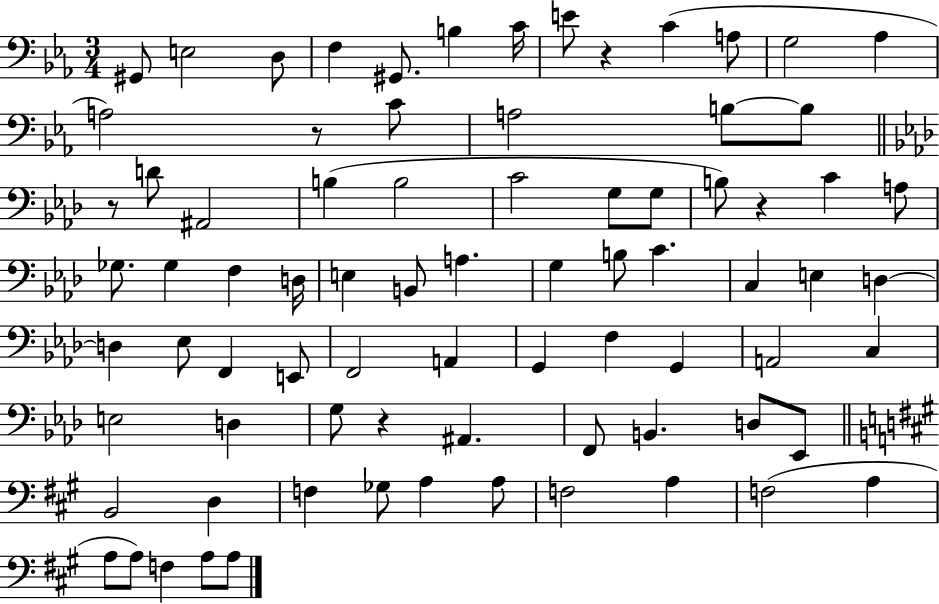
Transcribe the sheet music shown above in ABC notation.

X:1
T:
M:3/4
L:1/8
K:Eb clef=bass
^G,, =E,4 D, | F,2 ^G,,3/2 =B,2 C/2 | =E z2 (C2 =A, | G,4 A,2 |
=A,4) z C | =A,4 =B,- =B, ||
K:Ab clef=bass
z =D ^A,,4 | (=B,2 =B,4 | C4 G, G, | =B,) z2 C2 =A, |
_G,3/2 _G,2 F,2 =D,/2 | =E,2 =B,, =A,3 | G,2 =B, C3 | C,2 =E,2 =D,2- |
=D,2 E, F,,2 =E,, | F,,4 =A,,2 | G,,2 F,2 G,,2 | =A,,4 C,2 |
=E,4 =D,2 | G, z2 ^A,,3 | F,, =B,,3 =D, E,, ||
K:A clef=bass
B,,4 D,2 | =F,2 _G, A,2 A, | =F,4 A,2 | (=F,4 A,2 |
A, A,) =F,2 A, A, |]